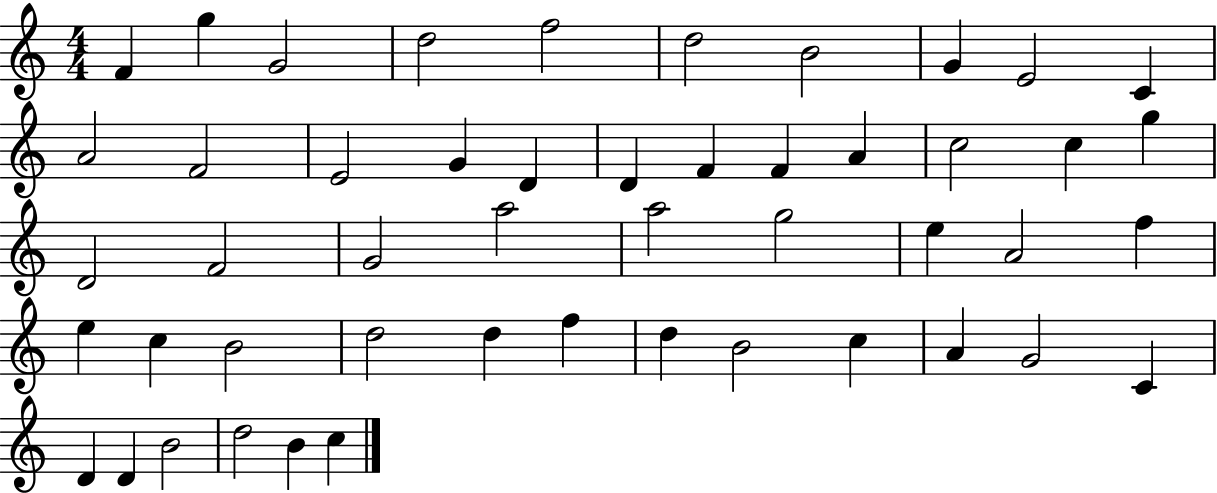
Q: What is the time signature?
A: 4/4